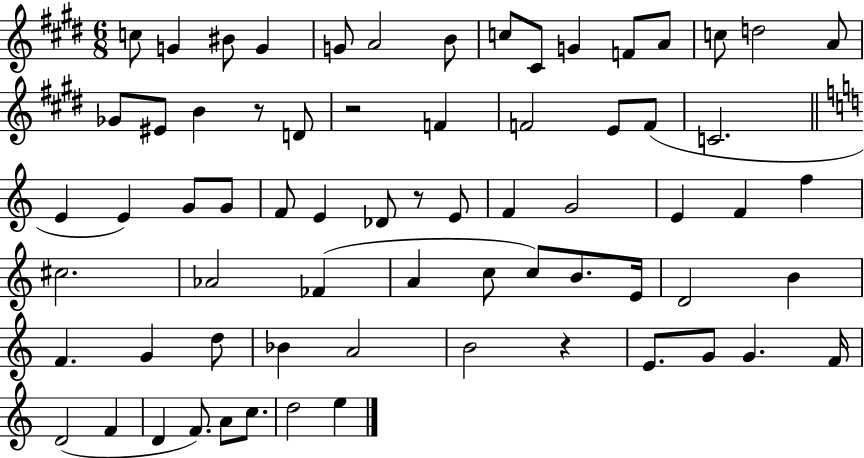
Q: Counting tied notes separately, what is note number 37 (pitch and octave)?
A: F5